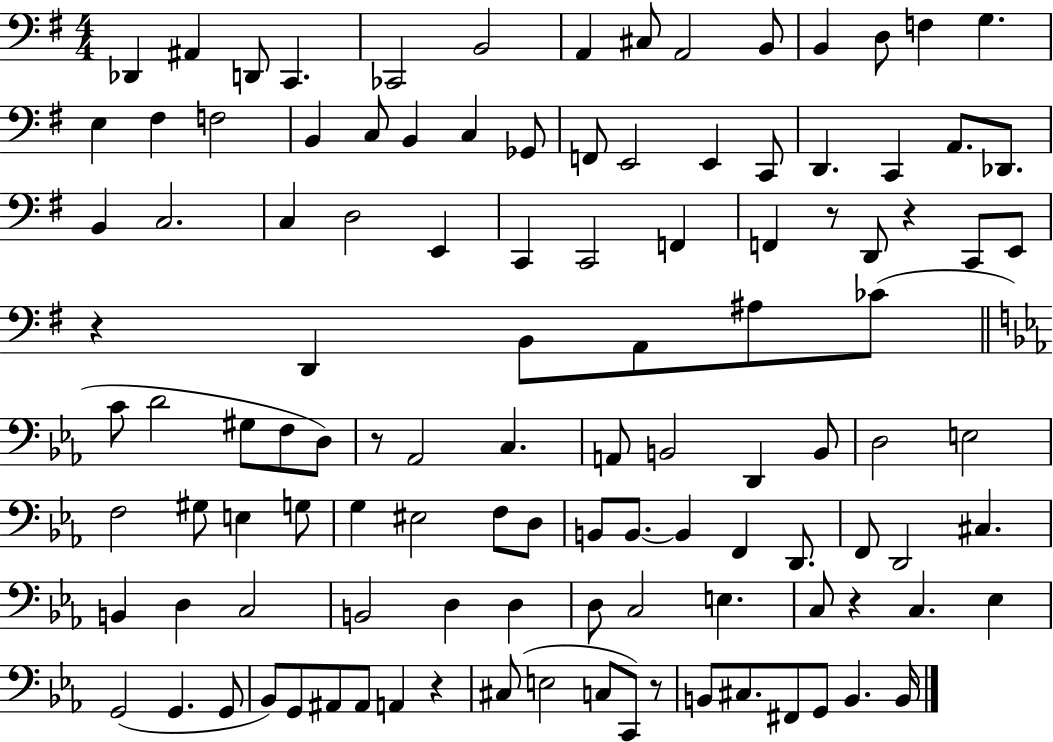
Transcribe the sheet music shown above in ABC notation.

X:1
T:
M:4/4
L:1/8
K:G clef=bass
_D,,2 ^A,,2 =D,, C,,3 | _C,,4 B,,4 | A,,2 ^C, A,,4 B,, | B,,2 D, =F,2 G,3 |
E,2 F,2 =F,4 | B,,2 C, B,,2 C,2 _G,, | =F,, E,,4 E,,2 C,, | D,,3 C,,2 A,,3/2 _D,,3/2 |
B,,2 C,6 | C,2 D,4 E,,2 | C,,2 C,,4 =F,,2 | =F,,2 z D,, z2 C,, E,, |
z2 D,,2 B,, A,, ^A, (_C ||
K:Cm clef=bass
C D4 ^G, F, D,) | z A,,4 C,3 | =A,, =B,,4 D,,2 =B,, | D,4 =E,4 |
F,4 ^G, =E,2 =G, | G,2 ^E,4 F, D, | =B,, =B,,3/2- =B,,2 F,,2 D,,3/2 | F,, D,,4 ^C,3 |
=B,,2 D,2 C,4 | =B,,4 D,2 D,2 | D, C,4 =E,3 | C, z2 C,3 E,2 |
(G,,4 G,,3 G,, | B,,) G,, ^A,, ^A,, =A,,2 z2 | (^C, =E,4 =C, =C,,) z | =B,, ^C,3/2 ^F,, G,, =B,,3 =B,,/2 |]